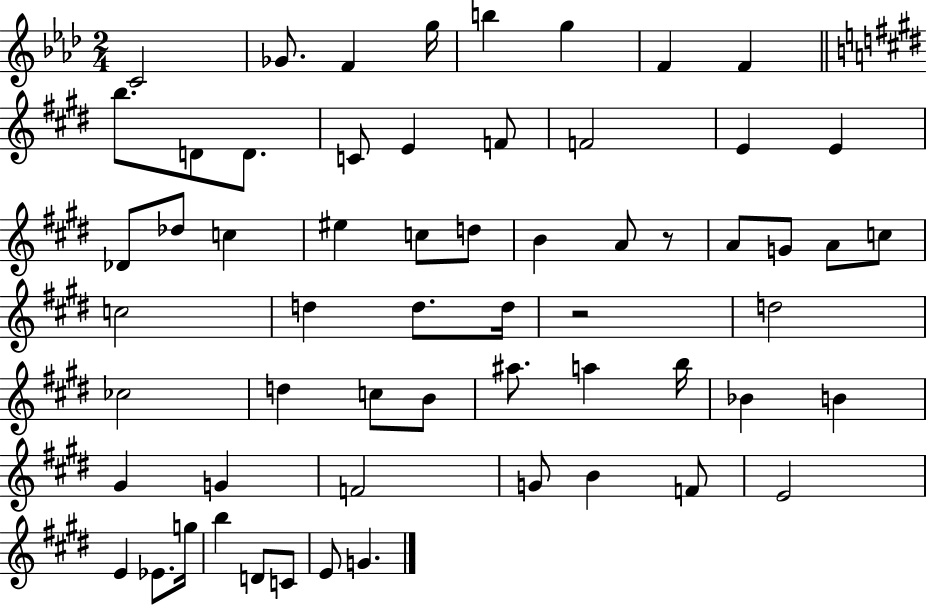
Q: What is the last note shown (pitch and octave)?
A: G4